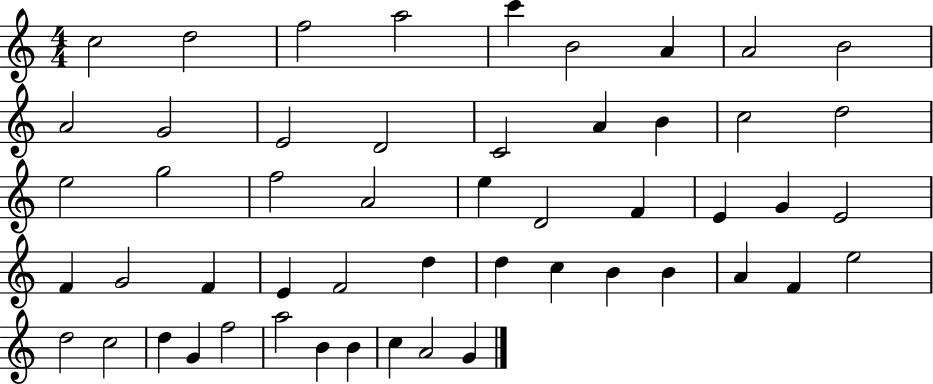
X:1
T:
M:4/4
L:1/8
K:C
c4 d4 | f4 a4 | c'2 B4 A2 | A4 B4 |
A4 G4 | E4 D4 | C4 A2 B2 | c4 d4 |
e4 g4 | f4 A4 | e2 D4 F2 | E2 G2 E4 |
F2 G4 F2 | E2 F4 d2 | d2 c2 B2 B2 | A2 F2 e4 |
d4 c4 | d2 G2 f4 | a4 B2 B2 | c2 A4 G2 |]